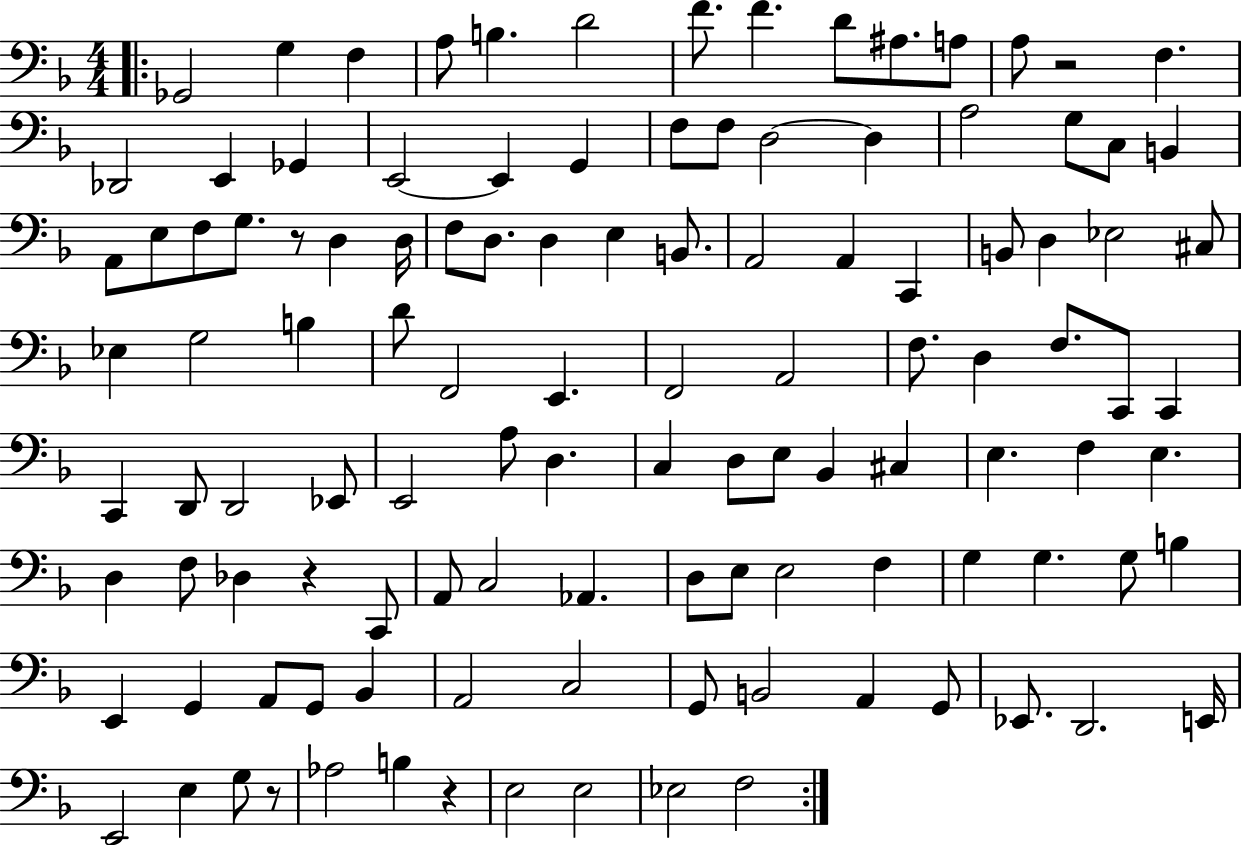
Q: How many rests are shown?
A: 5